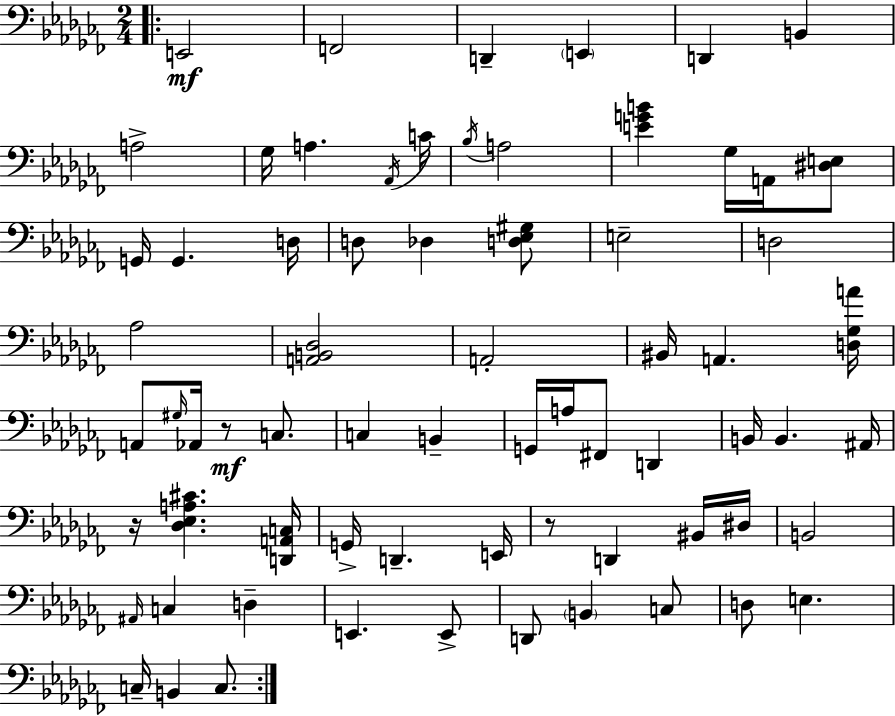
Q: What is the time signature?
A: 2/4